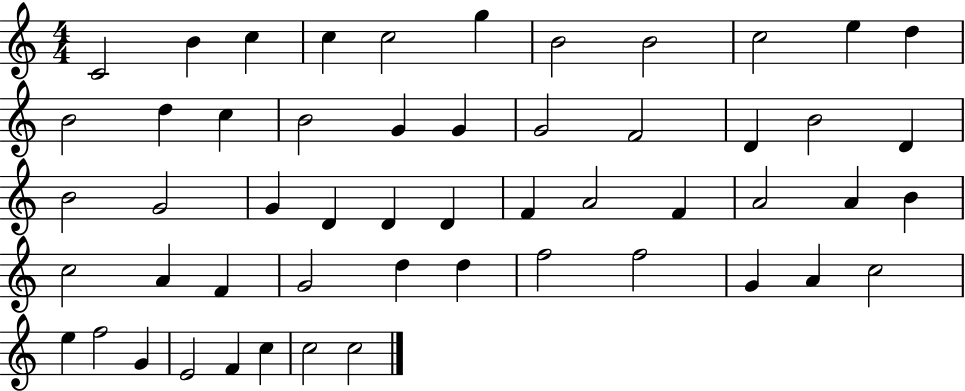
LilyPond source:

{
  \clef treble
  \numericTimeSignature
  \time 4/4
  \key c \major
  c'2 b'4 c''4 | c''4 c''2 g''4 | b'2 b'2 | c''2 e''4 d''4 | \break b'2 d''4 c''4 | b'2 g'4 g'4 | g'2 f'2 | d'4 b'2 d'4 | \break b'2 g'2 | g'4 d'4 d'4 d'4 | f'4 a'2 f'4 | a'2 a'4 b'4 | \break c''2 a'4 f'4 | g'2 d''4 d''4 | f''2 f''2 | g'4 a'4 c''2 | \break e''4 f''2 g'4 | e'2 f'4 c''4 | c''2 c''2 | \bar "|."
}